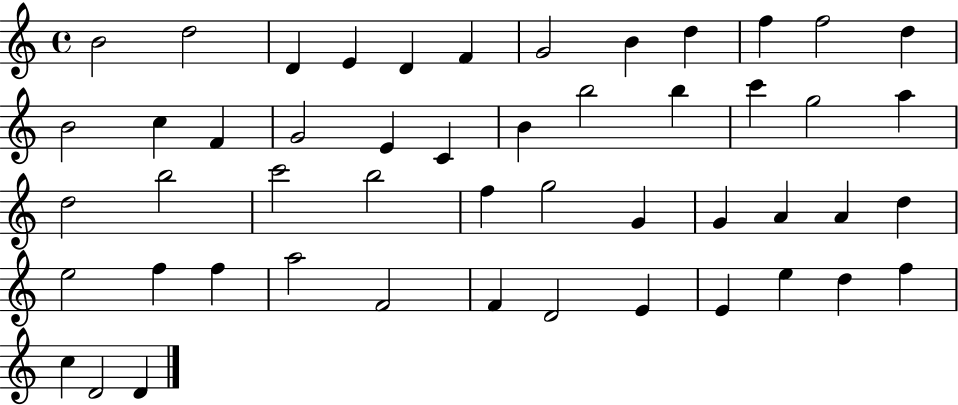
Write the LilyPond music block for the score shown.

{
  \clef treble
  \time 4/4
  \defaultTimeSignature
  \key c \major
  b'2 d''2 | d'4 e'4 d'4 f'4 | g'2 b'4 d''4 | f''4 f''2 d''4 | \break b'2 c''4 f'4 | g'2 e'4 c'4 | b'4 b''2 b''4 | c'''4 g''2 a''4 | \break d''2 b''2 | c'''2 b''2 | f''4 g''2 g'4 | g'4 a'4 a'4 d''4 | \break e''2 f''4 f''4 | a''2 f'2 | f'4 d'2 e'4 | e'4 e''4 d''4 f''4 | \break c''4 d'2 d'4 | \bar "|."
}